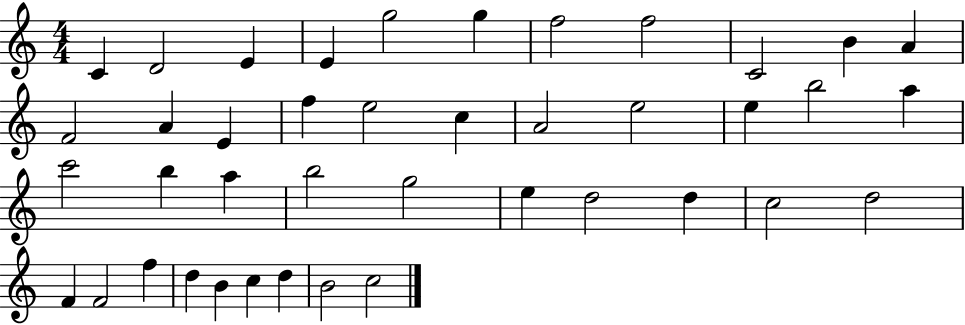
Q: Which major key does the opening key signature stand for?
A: C major